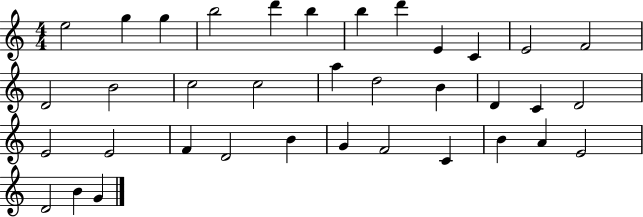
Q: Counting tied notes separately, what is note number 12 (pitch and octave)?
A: F4